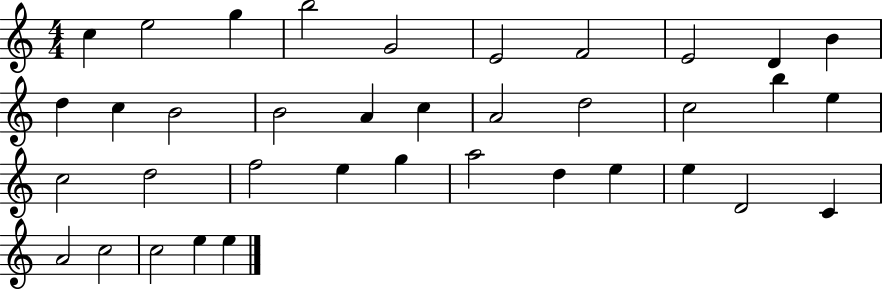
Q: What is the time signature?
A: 4/4